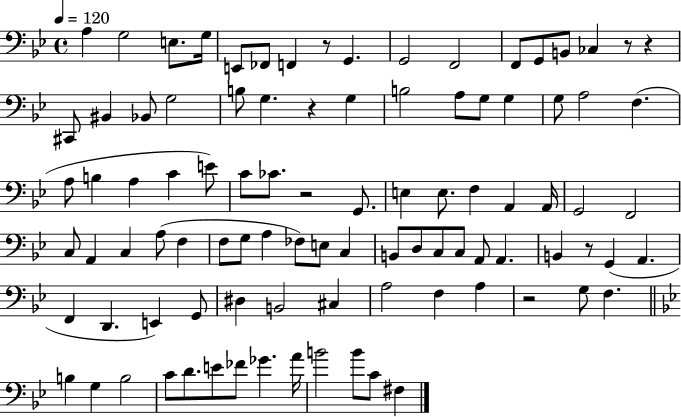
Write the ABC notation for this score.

X:1
T:
M:C
L:1/8
Q:1/4=120
K:Bb clef=bass
A,2 G,4 =E,3/2 G,/2 | =E,, _F,, =F,,2 z G,,3 | G,,4 F,,4 | F,, G,, =B,, _C,2 z z2 |
^C,, ^B,,2 _B,, G,4 | =B, G,3 z2 G,2 | =B,4 A, G, G,2 | G, A,4 (F,3 |
A, =B,2 A,2 C2 =E) | C _C3/2 z4 G,,3/2 | =E,2 =E,3/2 F,2 A,,2 A,,/2 | G,,4 F,,4 |
C, A,,2 C,2 (A, F,2 | F, G, A,2 _F,) =E, C,2 | =B,, D, C, C, A,, A,,3 | =B,,2 z (G,,2 A,,3 |
F,,2 D,,3 =E,,2) G,, | ^D,2 =B,,4 ^C,2 | A,4 F,2 A,2 | z4 G, F,3 ||
K:Gm clef=bass
=B,2 G,2 =B,4 | C D3/2 =E _F _G3 A/2 | =B4 =B C ^F,2 |]